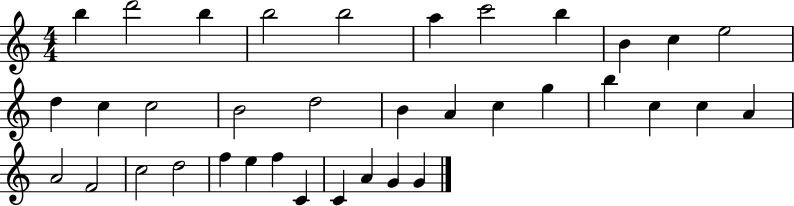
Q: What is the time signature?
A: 4/4